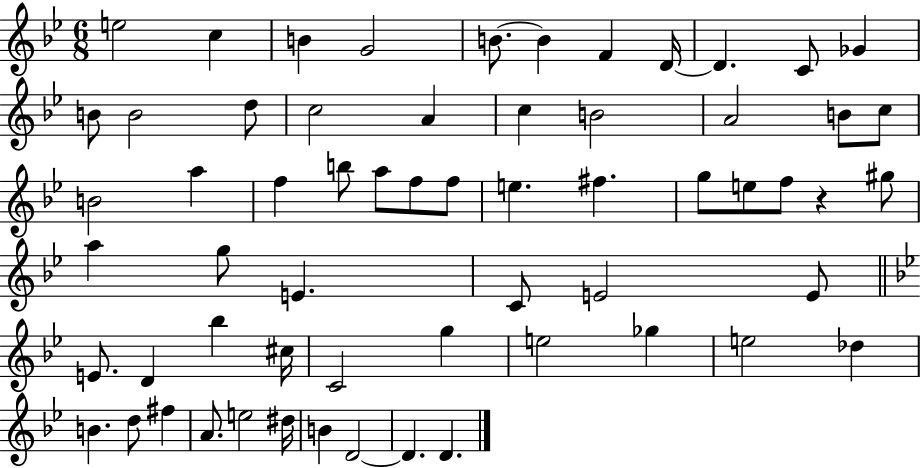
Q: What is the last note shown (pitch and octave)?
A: D4